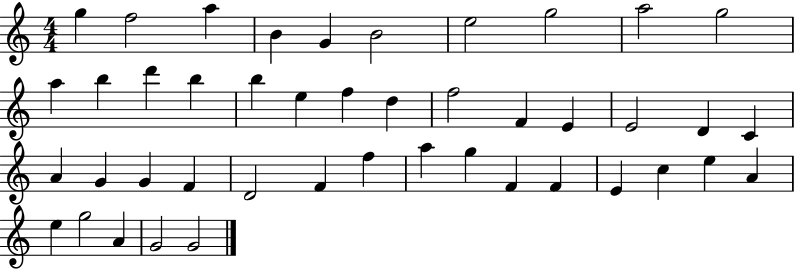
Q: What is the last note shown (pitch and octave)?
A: G4